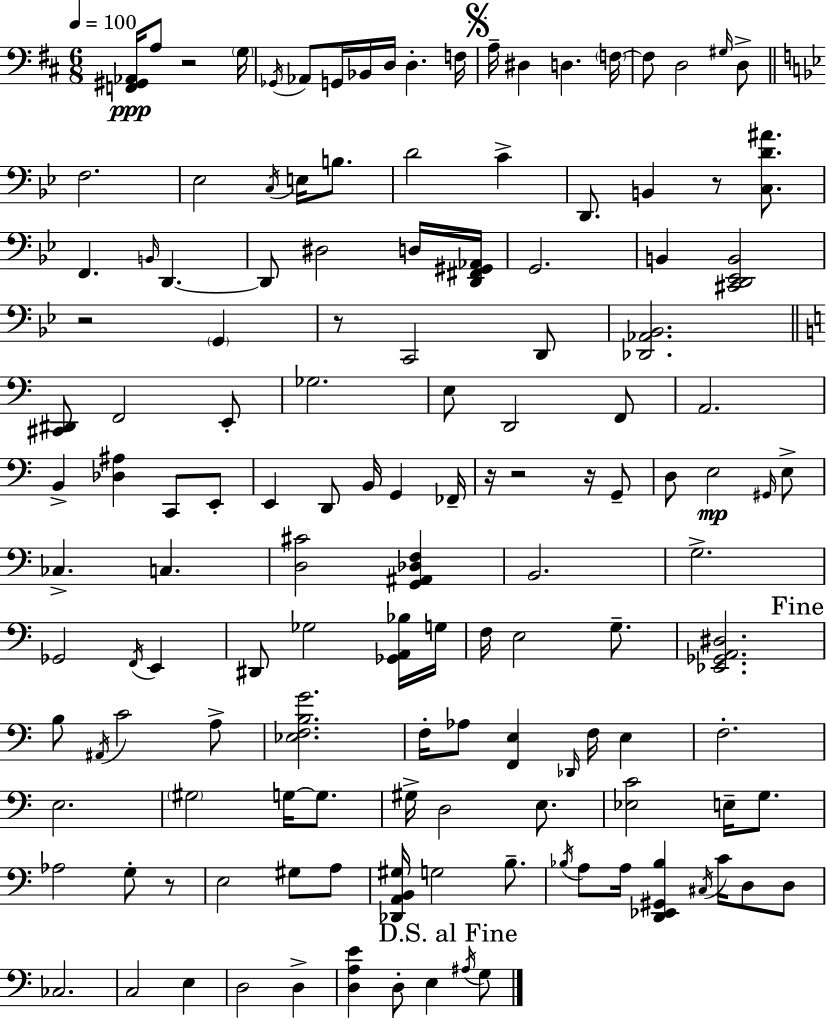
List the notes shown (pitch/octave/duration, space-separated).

[F2,G#2,Ab2]/s A3/e R/h G3/s {Gb2/s} Ab2/e G2/s Bb2/s D3/s D3/q. F3/s A3/s D#3/q D3/q. F3/s F3/e D3/h {G#3/s} D3/e F3/h. Eb3/h {C3/s} E3/s B3/e. D4/h C4/q D2/e. B2/q R/e [C3,D4,A#4]/e. F2/q. {B2/s} D2/q. D2/e D#3/h D3/s [D2,F#2,G#2,Ab2]/s G2/h. B2/q [C#2,D2,Eb2,B2]/h R/h G2/q R/e C2/h D2/e [Db2,Ab2,Bb2]/h. [C#2,D#2]/e F2/h E2/e Gb3/h. E3/e D2/h F2/e A2/h. B2/q [Db3,A#3]/q C2/e E2/e E2/q D2/e B2/s G2/q Fb2/s R/s R/h R/s G2/e D3/e E3/h {G#2/s} E3/e Cb3/q. C3/q. [D3,C#4]/h [G2,A#2,Db3,F3]/q B2/h. G3/h. Gb2/h {F2/s} E2/q D#2/e Gb3/h [Gb2,A2,Bb3]/s G3/s F3/s E3/h G3/e. [Eb2,Gb2,A2,D#3]/h. B3/e {A#2/s} C4/h A3/e [Eb3,F3,B3,G4]/h. F3/s Ab3/e [F2,E3]/q {Db2/s} F3/s E3/q F3/h. E3/h. G#3/h G3/s G3/e. G#3/s D3/h E3/e. [Eb3,C4]/h E3/s G3/e. Ab3/h G3/e R/e E3/h G#3/e A3/e [Db2,A2,B2,G#3]/s G3/h B3/e. {Bb3/s} A3/e A3/s [D2,Eb2,G#2,Bb3]/q {C#3/s} C4/s D3/e D3/e Cb3/h. C3/h E3/q D3/h D3/q [D3,A3,E4]/q D3/e E3/q {A#3/s} G3/e